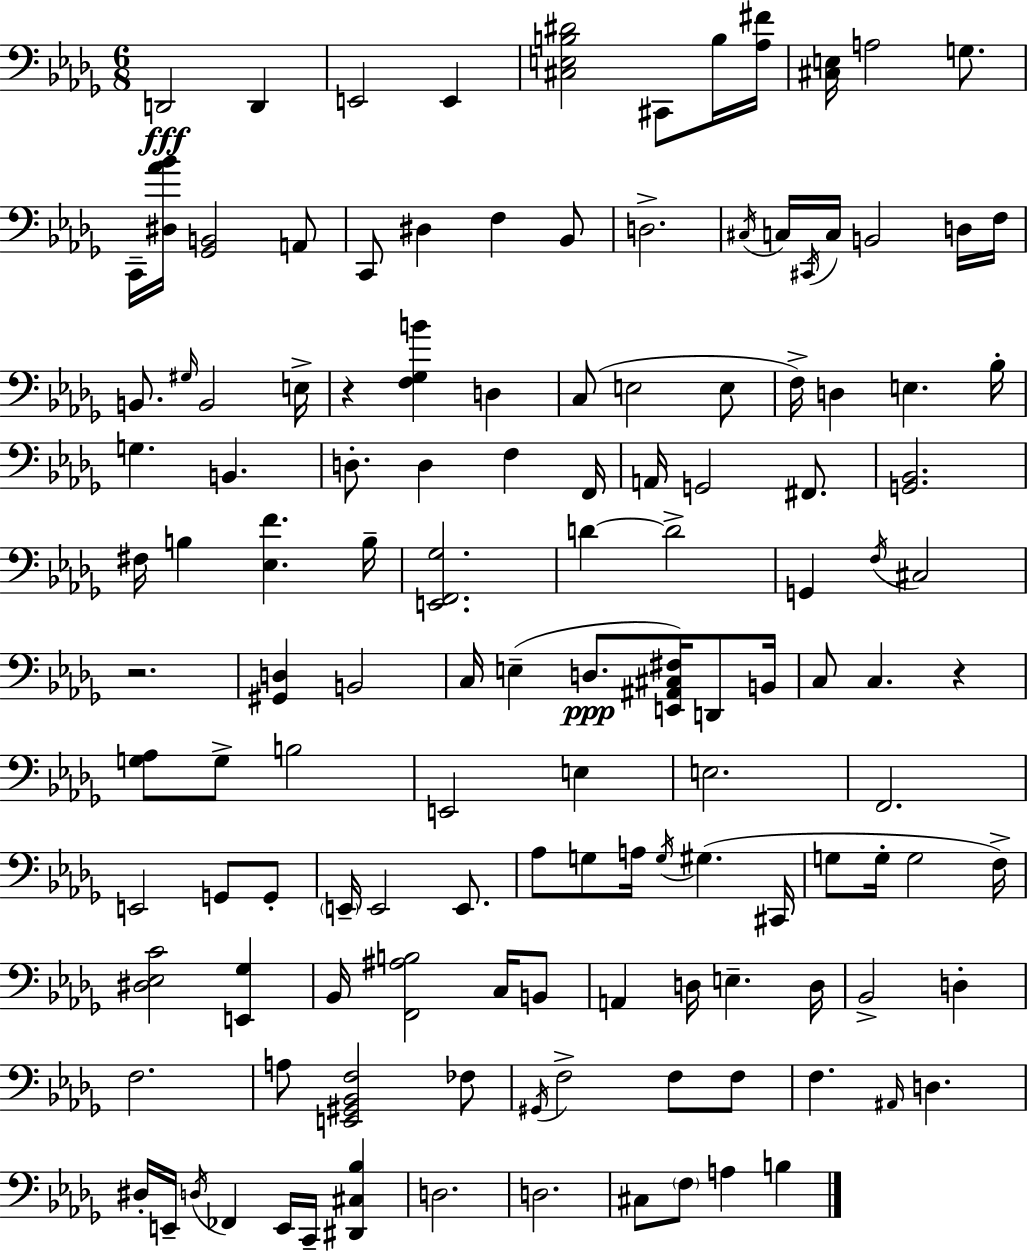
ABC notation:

X:1
T:
M:6/8
L:1/8
K:Bbm clef=bass
!fff!=D,,4 =D,,2 | =E,,4 =E,,2 | [^C,=E,=B,^D]4 ^C,, =B,/2 [A,^F]/2 | [^C,=E,]/2 =A,4 =G,3/2 |
!tenuto!C,,/2 [^D,AB]/2 [G,,=B,,]4 =A,, | C,, ^D,2 F,2 B,, | !accent!=D,6 | {/^C,/2} =C,/2 {/^C,,/2} =C,/2 =B,,4 =D,/2 F,/2 |
=B,,3/2 {^G,/2} =B,,4 !accent!=E,/2 | z2 [F,G,=B]2 =D,2 | (C, =E,4 =E, | !accent!F,/2) =D,2 =E,3 .B,/2 |
=G,3 =B,,3 | .=D,3/2 =D,2 F,2 F,,/2 | =A,,/2 =G,,4 ^F,,3/2 | [=G,,B,,]6 |
^F,/2 =B,2 [E,=F]3 !tenuto!=B,/2 | [=E,,F,,G,]6 | =D2- !accent!=D4 | =G,,2 {/F,/2} ^C,4 |
z6 | [^G,,=D,]2 =B,,4 | C,/2 (!tenuto!=E,2 !ppp!=D,3/2 [=E,,^A,,^C,^F,]/2) =D,, =B,,/2 | C, C,3 z2 |
[=G,A,] !accent!=G, =B,4 | =E,,4 =E,2 | =E,6 | F,,6 |
=E,,4 =G,, .=G,, | !tenuto!=E,,/2 =E,,4 =E,,3/2 | A, =G, =A,/2 {/=G,/2} (^G,3 ^C,,/2 | =G, .=G,/2 =G,4 !accent!F,/2) |
[^D,E,C]4 [=E,,G,]2 | B,,/2 [F,,^A,=B,]4 C,/2 =B,, | =A,,2 =D,/2 !tenuto!=E,3 =D,/2 | !accent!B,,4 .=D,2 |
F,6 | =A, [=E,,^G,,B,,F,]4 _F, | {/^G,,/2} !accent!F,4 F, F, | F,3 {^A,,/2} =D,3 |
.^D,/2 !tenuto!=E,,/2 {/=D,/2} _F,,2 =E,,/2 !tenuto!C,,/2 [^D,,^C,B,]2 | =D,6 | =D,6 | ^C, F, =A,2 =B,2 |]